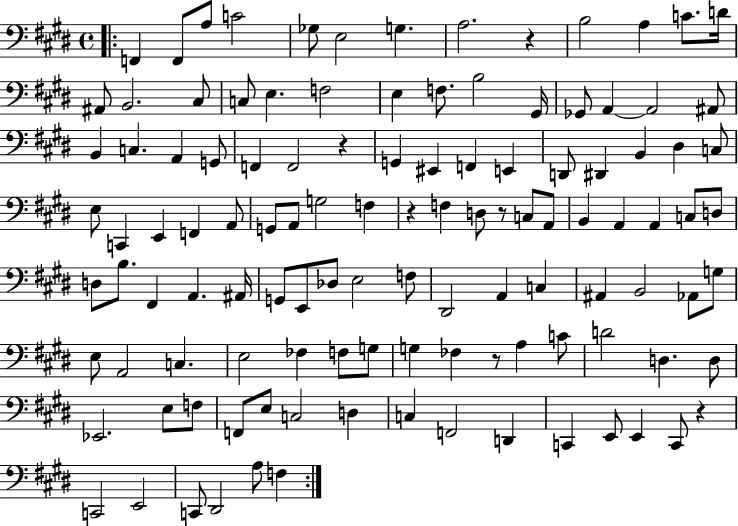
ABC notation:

X:1
T:
M:C
L:1/8
K:E clef=bass
|: =F,,2 =F,, A, =C4 | _G, E,4 =G,3 | A,6 z2 | B,4 A,2 =C3/2 =D/2 |
^A,, B,,6 C, | =C, E,3 =F,4 | E,2 =F,3/2 B,4 G,,/2 | _G,, A,,2- A,,4 ^A,, |
B,,2 =C,3 A,,2 =G,, | =F,,2 =F,,4 z2 | =G,,2 ^E,,2 =F,,2 =E,,2 | =D,, ^D,,2 B,,2 ^D,2 =C, |
E, =C,,2 E,,2 =F,,2 A,, | =G,, A,, =G,4 =F,2 | z2 =F,2 =D, z =C, A,, | B,,2 A,,2 A,,2 =C, =D, |
=D, B,3/2 F,,2 A,,3 ^A,,/2 | =G,, E,, _D, E,4 =F, | D,,4 A,,2 =C,2 | ^A,,2 B,,4 _A,, =G, |
E, A,,4 =C,3 | E,4 _F,2 =F, =G, | =G,2 _F,2 z A,2 =C | =D4 =D,3 =D, |
_E,,6 =E, =F, | =F,, E, =C,4 =D,2 | =C,2 =F,,4 =D,,2 | =C,,2 E,, E,,2 =C,, z2 |
=C,,4 E,,4 | =C,, D,,4 A, =F,2 :|